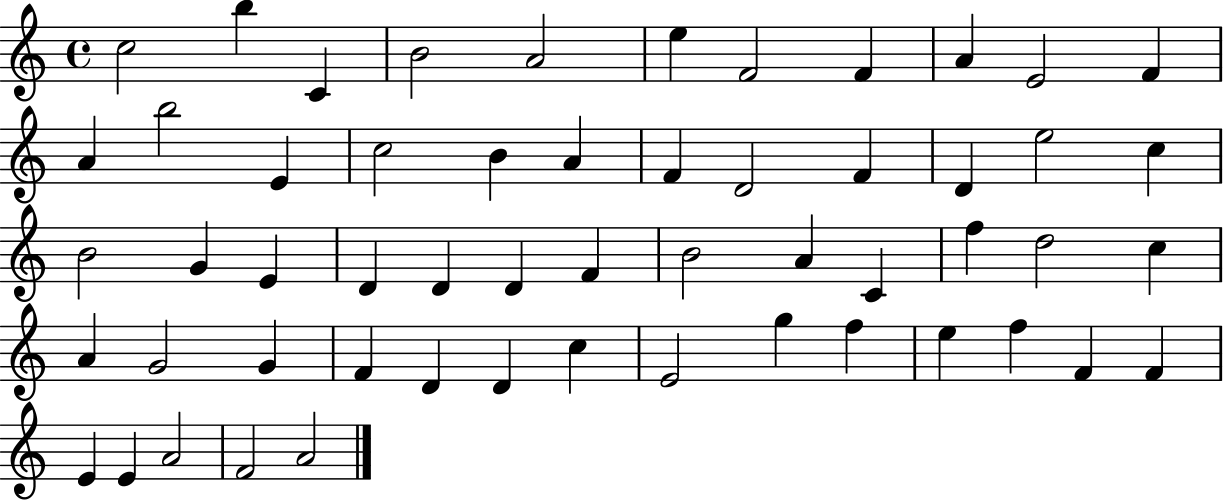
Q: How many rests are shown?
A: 0